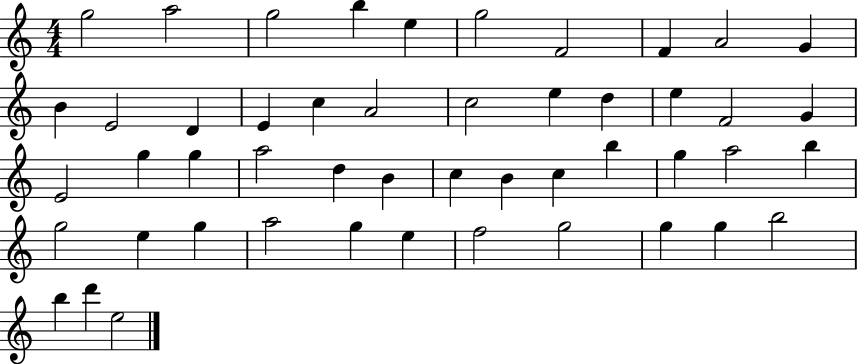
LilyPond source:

{
  \clef treble
  \numericTimeSignature
  \time 4/4
  \key c \major
  g''2 a''2 | g''2 b''4 e''4 | g''2 f'2 | f'4 a'2 g'4 | \break b'4 e'2 d'4 | e'4 c''4 a'2 | c''2 e''4 d''4 | e''4 f'2 g'4 | \break e'2 g''4 g''4 | a''2 d''4 b'4 | c''4 b'4 c''4 b''4 | g''4 a''2 b''4 | \break g''2 e''4 g''4 | a''2 g''4 e''4 | f''2 g''2 | g''4 g''4 b''2 | \break b''4 d'''4 e''2 | \bar "|."
}